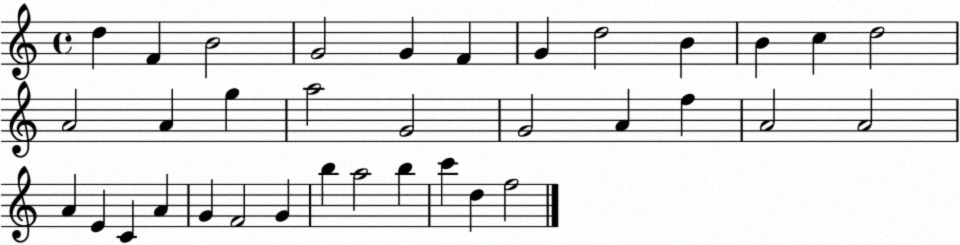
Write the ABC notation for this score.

X:1
T:
M:C
L:1/8
K:C
d2 F2 B4 | G4 G2 F2 | G2 d4 B2 | B2 c2 d4 |
A4 A2 g2 | a4 G4 | G4 A2 f2 | A4 A4 |
A2 E2 C2 A2 | G2 F4 G2 | b2 a4 b2 | c'2 d2 f4 |]